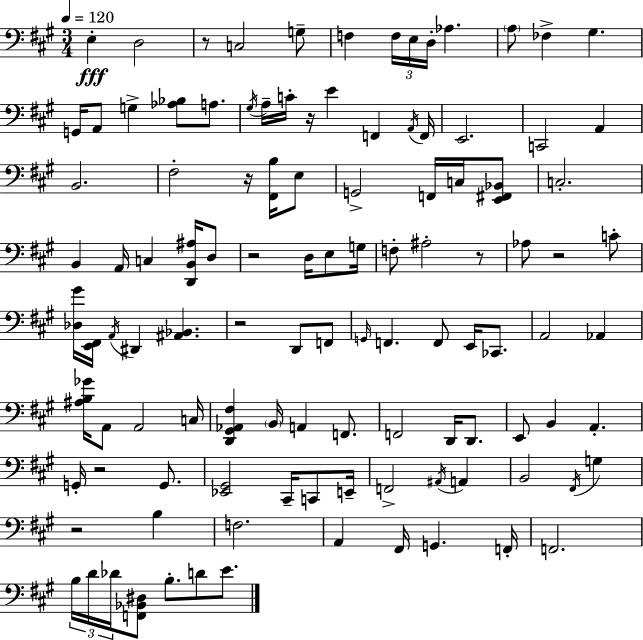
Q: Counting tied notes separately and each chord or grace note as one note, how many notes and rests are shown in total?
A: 111